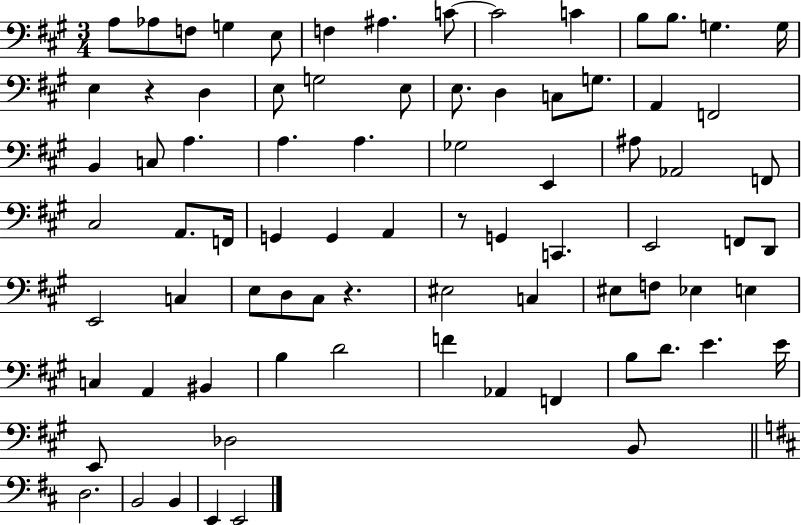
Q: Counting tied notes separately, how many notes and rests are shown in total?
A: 80